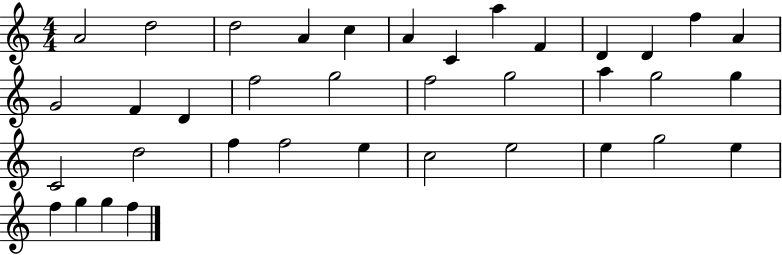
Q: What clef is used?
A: treble